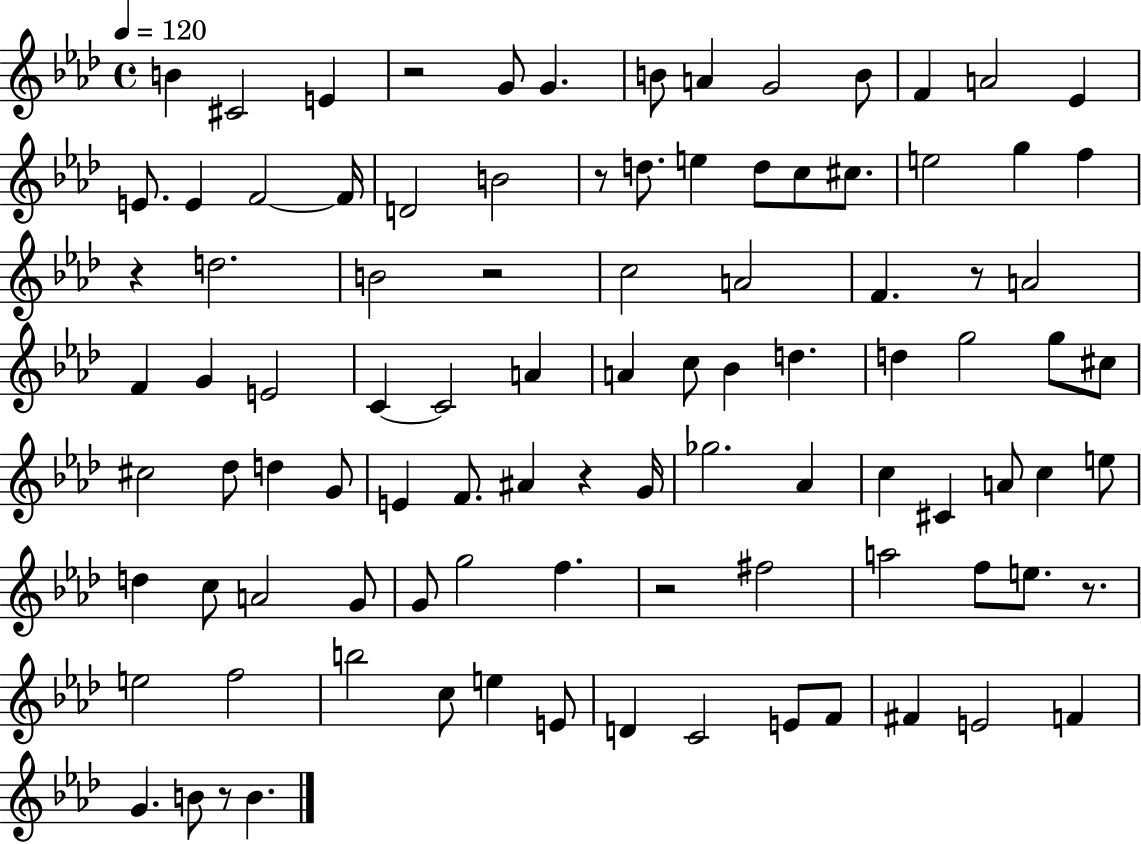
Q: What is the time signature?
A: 4/4